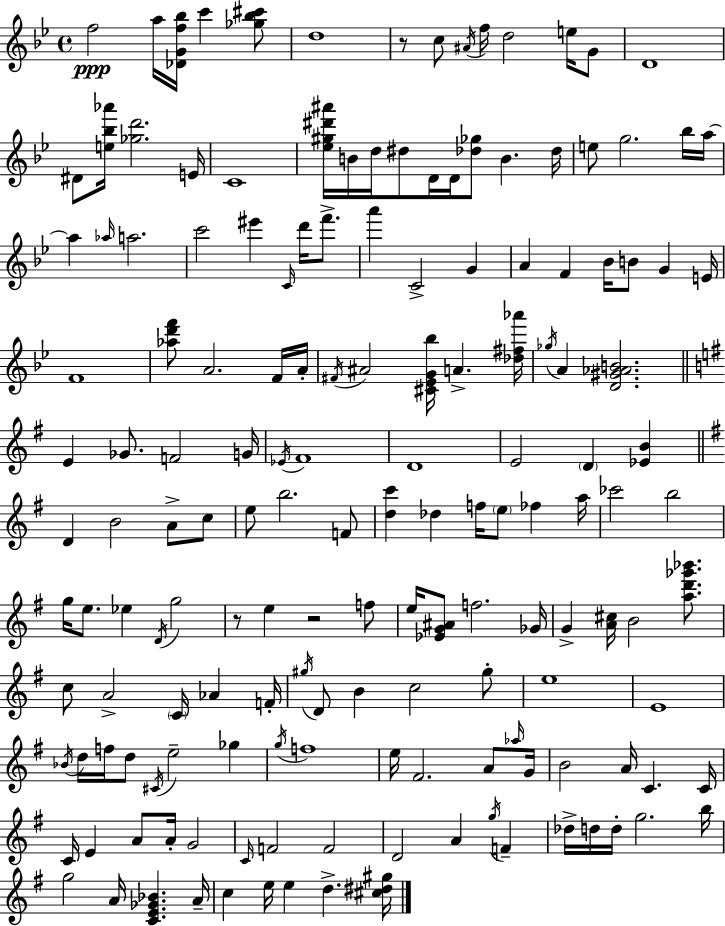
F5/h A5/s [Db4,G4,F5,Bb5]/s C6/q [Gb5,Bb5,C#6]/e D5/w R/e C5/e {A#4/s} F5/s D5/h E5/s G4/e D4/w D#4/e [E5,Bb5,Ab6]/s [Gb5,D6]/h. E4/s C4/w [Eb5,G#5,D#6,A#6]/s B4/s D5/s D#5/e D4/s D4/s [Db5,Gb5]/e B4/q. Db5/s E5/e G5/h. Bb5/s A5/s A5/q {Ab5/s} A5/h. C6/h E#6/q {C4/s} D6/s F6/e. A6/q C4/h G4/q A4/q F4/q Bb4/s B4/e G4/q E4/s F4/w [Ab5,D6,F6]/e A4/h. F4/s A4/s {F#4/s} A#4/h [C#4,Eb4,G4,Bb5]/s A4/q. [Db5,F#5,Ab6]/s {Gb5/s} A4/q [D4,G#4,Ab4,B4]/h. E4/q Gb4/e. F4/h G4/s {Eb4/s} F#4/w D4/w E4/h D4/q [Eb4,B4]/q D4/q B4/h A4/e C5/e E5/e B5/h. F4/e [D5,C6]/q Db5/q F5/s E5/e Fb5/q A5/s Cb6/h B5/h G5/s E5/e. Eb5/q {D4/s} G5/h R/e E5/q R/h F5/e E5/s [Eb4,G4,A#4]/e F5/h. Gb4/s G4/q [A4,C#5]/s B4/h [A5,D6,Gb6,Bb6]/e. C5/e A4/h C4/s Ab4/q F4/s {G#5/s} D4/e B4/q C5/h G#5/e E5/w E4/w {Bb4/s} D5/s F5/s D5/e {C#4/s} E5/h Gb5/q {G5/s} F5/w E5/s F#4/h. A4/e {Ab5/s} G4/s B4/h A4/s C4/q. C4/s C4/s E4/q A4/e A4/s G4/h {C4/s} F4/h F4/h D4/h A4/q {G5/s} F4/q Db5/s D5/s D5/s G5/h. B5/s G5/h A4/s [C4,E4,Gb4,Bb4]/q. A4/s C5/q E5/s E5/q D5/q. [C#5,D#5,G#5]/s